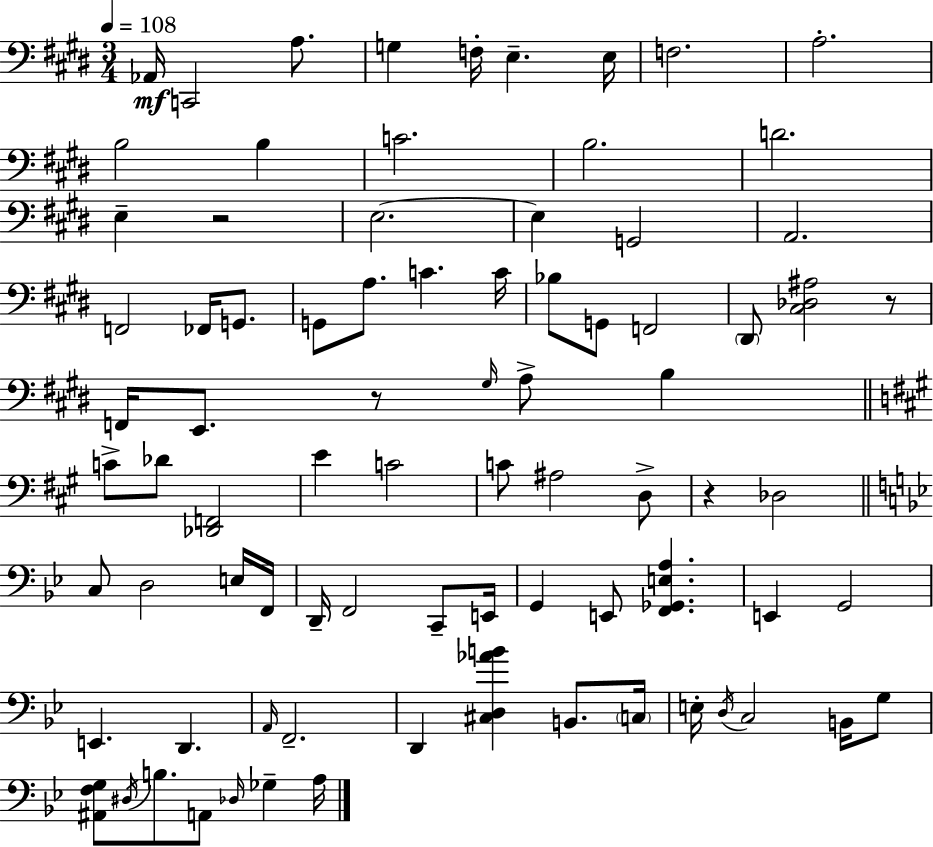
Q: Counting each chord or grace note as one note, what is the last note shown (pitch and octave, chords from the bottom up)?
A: A3